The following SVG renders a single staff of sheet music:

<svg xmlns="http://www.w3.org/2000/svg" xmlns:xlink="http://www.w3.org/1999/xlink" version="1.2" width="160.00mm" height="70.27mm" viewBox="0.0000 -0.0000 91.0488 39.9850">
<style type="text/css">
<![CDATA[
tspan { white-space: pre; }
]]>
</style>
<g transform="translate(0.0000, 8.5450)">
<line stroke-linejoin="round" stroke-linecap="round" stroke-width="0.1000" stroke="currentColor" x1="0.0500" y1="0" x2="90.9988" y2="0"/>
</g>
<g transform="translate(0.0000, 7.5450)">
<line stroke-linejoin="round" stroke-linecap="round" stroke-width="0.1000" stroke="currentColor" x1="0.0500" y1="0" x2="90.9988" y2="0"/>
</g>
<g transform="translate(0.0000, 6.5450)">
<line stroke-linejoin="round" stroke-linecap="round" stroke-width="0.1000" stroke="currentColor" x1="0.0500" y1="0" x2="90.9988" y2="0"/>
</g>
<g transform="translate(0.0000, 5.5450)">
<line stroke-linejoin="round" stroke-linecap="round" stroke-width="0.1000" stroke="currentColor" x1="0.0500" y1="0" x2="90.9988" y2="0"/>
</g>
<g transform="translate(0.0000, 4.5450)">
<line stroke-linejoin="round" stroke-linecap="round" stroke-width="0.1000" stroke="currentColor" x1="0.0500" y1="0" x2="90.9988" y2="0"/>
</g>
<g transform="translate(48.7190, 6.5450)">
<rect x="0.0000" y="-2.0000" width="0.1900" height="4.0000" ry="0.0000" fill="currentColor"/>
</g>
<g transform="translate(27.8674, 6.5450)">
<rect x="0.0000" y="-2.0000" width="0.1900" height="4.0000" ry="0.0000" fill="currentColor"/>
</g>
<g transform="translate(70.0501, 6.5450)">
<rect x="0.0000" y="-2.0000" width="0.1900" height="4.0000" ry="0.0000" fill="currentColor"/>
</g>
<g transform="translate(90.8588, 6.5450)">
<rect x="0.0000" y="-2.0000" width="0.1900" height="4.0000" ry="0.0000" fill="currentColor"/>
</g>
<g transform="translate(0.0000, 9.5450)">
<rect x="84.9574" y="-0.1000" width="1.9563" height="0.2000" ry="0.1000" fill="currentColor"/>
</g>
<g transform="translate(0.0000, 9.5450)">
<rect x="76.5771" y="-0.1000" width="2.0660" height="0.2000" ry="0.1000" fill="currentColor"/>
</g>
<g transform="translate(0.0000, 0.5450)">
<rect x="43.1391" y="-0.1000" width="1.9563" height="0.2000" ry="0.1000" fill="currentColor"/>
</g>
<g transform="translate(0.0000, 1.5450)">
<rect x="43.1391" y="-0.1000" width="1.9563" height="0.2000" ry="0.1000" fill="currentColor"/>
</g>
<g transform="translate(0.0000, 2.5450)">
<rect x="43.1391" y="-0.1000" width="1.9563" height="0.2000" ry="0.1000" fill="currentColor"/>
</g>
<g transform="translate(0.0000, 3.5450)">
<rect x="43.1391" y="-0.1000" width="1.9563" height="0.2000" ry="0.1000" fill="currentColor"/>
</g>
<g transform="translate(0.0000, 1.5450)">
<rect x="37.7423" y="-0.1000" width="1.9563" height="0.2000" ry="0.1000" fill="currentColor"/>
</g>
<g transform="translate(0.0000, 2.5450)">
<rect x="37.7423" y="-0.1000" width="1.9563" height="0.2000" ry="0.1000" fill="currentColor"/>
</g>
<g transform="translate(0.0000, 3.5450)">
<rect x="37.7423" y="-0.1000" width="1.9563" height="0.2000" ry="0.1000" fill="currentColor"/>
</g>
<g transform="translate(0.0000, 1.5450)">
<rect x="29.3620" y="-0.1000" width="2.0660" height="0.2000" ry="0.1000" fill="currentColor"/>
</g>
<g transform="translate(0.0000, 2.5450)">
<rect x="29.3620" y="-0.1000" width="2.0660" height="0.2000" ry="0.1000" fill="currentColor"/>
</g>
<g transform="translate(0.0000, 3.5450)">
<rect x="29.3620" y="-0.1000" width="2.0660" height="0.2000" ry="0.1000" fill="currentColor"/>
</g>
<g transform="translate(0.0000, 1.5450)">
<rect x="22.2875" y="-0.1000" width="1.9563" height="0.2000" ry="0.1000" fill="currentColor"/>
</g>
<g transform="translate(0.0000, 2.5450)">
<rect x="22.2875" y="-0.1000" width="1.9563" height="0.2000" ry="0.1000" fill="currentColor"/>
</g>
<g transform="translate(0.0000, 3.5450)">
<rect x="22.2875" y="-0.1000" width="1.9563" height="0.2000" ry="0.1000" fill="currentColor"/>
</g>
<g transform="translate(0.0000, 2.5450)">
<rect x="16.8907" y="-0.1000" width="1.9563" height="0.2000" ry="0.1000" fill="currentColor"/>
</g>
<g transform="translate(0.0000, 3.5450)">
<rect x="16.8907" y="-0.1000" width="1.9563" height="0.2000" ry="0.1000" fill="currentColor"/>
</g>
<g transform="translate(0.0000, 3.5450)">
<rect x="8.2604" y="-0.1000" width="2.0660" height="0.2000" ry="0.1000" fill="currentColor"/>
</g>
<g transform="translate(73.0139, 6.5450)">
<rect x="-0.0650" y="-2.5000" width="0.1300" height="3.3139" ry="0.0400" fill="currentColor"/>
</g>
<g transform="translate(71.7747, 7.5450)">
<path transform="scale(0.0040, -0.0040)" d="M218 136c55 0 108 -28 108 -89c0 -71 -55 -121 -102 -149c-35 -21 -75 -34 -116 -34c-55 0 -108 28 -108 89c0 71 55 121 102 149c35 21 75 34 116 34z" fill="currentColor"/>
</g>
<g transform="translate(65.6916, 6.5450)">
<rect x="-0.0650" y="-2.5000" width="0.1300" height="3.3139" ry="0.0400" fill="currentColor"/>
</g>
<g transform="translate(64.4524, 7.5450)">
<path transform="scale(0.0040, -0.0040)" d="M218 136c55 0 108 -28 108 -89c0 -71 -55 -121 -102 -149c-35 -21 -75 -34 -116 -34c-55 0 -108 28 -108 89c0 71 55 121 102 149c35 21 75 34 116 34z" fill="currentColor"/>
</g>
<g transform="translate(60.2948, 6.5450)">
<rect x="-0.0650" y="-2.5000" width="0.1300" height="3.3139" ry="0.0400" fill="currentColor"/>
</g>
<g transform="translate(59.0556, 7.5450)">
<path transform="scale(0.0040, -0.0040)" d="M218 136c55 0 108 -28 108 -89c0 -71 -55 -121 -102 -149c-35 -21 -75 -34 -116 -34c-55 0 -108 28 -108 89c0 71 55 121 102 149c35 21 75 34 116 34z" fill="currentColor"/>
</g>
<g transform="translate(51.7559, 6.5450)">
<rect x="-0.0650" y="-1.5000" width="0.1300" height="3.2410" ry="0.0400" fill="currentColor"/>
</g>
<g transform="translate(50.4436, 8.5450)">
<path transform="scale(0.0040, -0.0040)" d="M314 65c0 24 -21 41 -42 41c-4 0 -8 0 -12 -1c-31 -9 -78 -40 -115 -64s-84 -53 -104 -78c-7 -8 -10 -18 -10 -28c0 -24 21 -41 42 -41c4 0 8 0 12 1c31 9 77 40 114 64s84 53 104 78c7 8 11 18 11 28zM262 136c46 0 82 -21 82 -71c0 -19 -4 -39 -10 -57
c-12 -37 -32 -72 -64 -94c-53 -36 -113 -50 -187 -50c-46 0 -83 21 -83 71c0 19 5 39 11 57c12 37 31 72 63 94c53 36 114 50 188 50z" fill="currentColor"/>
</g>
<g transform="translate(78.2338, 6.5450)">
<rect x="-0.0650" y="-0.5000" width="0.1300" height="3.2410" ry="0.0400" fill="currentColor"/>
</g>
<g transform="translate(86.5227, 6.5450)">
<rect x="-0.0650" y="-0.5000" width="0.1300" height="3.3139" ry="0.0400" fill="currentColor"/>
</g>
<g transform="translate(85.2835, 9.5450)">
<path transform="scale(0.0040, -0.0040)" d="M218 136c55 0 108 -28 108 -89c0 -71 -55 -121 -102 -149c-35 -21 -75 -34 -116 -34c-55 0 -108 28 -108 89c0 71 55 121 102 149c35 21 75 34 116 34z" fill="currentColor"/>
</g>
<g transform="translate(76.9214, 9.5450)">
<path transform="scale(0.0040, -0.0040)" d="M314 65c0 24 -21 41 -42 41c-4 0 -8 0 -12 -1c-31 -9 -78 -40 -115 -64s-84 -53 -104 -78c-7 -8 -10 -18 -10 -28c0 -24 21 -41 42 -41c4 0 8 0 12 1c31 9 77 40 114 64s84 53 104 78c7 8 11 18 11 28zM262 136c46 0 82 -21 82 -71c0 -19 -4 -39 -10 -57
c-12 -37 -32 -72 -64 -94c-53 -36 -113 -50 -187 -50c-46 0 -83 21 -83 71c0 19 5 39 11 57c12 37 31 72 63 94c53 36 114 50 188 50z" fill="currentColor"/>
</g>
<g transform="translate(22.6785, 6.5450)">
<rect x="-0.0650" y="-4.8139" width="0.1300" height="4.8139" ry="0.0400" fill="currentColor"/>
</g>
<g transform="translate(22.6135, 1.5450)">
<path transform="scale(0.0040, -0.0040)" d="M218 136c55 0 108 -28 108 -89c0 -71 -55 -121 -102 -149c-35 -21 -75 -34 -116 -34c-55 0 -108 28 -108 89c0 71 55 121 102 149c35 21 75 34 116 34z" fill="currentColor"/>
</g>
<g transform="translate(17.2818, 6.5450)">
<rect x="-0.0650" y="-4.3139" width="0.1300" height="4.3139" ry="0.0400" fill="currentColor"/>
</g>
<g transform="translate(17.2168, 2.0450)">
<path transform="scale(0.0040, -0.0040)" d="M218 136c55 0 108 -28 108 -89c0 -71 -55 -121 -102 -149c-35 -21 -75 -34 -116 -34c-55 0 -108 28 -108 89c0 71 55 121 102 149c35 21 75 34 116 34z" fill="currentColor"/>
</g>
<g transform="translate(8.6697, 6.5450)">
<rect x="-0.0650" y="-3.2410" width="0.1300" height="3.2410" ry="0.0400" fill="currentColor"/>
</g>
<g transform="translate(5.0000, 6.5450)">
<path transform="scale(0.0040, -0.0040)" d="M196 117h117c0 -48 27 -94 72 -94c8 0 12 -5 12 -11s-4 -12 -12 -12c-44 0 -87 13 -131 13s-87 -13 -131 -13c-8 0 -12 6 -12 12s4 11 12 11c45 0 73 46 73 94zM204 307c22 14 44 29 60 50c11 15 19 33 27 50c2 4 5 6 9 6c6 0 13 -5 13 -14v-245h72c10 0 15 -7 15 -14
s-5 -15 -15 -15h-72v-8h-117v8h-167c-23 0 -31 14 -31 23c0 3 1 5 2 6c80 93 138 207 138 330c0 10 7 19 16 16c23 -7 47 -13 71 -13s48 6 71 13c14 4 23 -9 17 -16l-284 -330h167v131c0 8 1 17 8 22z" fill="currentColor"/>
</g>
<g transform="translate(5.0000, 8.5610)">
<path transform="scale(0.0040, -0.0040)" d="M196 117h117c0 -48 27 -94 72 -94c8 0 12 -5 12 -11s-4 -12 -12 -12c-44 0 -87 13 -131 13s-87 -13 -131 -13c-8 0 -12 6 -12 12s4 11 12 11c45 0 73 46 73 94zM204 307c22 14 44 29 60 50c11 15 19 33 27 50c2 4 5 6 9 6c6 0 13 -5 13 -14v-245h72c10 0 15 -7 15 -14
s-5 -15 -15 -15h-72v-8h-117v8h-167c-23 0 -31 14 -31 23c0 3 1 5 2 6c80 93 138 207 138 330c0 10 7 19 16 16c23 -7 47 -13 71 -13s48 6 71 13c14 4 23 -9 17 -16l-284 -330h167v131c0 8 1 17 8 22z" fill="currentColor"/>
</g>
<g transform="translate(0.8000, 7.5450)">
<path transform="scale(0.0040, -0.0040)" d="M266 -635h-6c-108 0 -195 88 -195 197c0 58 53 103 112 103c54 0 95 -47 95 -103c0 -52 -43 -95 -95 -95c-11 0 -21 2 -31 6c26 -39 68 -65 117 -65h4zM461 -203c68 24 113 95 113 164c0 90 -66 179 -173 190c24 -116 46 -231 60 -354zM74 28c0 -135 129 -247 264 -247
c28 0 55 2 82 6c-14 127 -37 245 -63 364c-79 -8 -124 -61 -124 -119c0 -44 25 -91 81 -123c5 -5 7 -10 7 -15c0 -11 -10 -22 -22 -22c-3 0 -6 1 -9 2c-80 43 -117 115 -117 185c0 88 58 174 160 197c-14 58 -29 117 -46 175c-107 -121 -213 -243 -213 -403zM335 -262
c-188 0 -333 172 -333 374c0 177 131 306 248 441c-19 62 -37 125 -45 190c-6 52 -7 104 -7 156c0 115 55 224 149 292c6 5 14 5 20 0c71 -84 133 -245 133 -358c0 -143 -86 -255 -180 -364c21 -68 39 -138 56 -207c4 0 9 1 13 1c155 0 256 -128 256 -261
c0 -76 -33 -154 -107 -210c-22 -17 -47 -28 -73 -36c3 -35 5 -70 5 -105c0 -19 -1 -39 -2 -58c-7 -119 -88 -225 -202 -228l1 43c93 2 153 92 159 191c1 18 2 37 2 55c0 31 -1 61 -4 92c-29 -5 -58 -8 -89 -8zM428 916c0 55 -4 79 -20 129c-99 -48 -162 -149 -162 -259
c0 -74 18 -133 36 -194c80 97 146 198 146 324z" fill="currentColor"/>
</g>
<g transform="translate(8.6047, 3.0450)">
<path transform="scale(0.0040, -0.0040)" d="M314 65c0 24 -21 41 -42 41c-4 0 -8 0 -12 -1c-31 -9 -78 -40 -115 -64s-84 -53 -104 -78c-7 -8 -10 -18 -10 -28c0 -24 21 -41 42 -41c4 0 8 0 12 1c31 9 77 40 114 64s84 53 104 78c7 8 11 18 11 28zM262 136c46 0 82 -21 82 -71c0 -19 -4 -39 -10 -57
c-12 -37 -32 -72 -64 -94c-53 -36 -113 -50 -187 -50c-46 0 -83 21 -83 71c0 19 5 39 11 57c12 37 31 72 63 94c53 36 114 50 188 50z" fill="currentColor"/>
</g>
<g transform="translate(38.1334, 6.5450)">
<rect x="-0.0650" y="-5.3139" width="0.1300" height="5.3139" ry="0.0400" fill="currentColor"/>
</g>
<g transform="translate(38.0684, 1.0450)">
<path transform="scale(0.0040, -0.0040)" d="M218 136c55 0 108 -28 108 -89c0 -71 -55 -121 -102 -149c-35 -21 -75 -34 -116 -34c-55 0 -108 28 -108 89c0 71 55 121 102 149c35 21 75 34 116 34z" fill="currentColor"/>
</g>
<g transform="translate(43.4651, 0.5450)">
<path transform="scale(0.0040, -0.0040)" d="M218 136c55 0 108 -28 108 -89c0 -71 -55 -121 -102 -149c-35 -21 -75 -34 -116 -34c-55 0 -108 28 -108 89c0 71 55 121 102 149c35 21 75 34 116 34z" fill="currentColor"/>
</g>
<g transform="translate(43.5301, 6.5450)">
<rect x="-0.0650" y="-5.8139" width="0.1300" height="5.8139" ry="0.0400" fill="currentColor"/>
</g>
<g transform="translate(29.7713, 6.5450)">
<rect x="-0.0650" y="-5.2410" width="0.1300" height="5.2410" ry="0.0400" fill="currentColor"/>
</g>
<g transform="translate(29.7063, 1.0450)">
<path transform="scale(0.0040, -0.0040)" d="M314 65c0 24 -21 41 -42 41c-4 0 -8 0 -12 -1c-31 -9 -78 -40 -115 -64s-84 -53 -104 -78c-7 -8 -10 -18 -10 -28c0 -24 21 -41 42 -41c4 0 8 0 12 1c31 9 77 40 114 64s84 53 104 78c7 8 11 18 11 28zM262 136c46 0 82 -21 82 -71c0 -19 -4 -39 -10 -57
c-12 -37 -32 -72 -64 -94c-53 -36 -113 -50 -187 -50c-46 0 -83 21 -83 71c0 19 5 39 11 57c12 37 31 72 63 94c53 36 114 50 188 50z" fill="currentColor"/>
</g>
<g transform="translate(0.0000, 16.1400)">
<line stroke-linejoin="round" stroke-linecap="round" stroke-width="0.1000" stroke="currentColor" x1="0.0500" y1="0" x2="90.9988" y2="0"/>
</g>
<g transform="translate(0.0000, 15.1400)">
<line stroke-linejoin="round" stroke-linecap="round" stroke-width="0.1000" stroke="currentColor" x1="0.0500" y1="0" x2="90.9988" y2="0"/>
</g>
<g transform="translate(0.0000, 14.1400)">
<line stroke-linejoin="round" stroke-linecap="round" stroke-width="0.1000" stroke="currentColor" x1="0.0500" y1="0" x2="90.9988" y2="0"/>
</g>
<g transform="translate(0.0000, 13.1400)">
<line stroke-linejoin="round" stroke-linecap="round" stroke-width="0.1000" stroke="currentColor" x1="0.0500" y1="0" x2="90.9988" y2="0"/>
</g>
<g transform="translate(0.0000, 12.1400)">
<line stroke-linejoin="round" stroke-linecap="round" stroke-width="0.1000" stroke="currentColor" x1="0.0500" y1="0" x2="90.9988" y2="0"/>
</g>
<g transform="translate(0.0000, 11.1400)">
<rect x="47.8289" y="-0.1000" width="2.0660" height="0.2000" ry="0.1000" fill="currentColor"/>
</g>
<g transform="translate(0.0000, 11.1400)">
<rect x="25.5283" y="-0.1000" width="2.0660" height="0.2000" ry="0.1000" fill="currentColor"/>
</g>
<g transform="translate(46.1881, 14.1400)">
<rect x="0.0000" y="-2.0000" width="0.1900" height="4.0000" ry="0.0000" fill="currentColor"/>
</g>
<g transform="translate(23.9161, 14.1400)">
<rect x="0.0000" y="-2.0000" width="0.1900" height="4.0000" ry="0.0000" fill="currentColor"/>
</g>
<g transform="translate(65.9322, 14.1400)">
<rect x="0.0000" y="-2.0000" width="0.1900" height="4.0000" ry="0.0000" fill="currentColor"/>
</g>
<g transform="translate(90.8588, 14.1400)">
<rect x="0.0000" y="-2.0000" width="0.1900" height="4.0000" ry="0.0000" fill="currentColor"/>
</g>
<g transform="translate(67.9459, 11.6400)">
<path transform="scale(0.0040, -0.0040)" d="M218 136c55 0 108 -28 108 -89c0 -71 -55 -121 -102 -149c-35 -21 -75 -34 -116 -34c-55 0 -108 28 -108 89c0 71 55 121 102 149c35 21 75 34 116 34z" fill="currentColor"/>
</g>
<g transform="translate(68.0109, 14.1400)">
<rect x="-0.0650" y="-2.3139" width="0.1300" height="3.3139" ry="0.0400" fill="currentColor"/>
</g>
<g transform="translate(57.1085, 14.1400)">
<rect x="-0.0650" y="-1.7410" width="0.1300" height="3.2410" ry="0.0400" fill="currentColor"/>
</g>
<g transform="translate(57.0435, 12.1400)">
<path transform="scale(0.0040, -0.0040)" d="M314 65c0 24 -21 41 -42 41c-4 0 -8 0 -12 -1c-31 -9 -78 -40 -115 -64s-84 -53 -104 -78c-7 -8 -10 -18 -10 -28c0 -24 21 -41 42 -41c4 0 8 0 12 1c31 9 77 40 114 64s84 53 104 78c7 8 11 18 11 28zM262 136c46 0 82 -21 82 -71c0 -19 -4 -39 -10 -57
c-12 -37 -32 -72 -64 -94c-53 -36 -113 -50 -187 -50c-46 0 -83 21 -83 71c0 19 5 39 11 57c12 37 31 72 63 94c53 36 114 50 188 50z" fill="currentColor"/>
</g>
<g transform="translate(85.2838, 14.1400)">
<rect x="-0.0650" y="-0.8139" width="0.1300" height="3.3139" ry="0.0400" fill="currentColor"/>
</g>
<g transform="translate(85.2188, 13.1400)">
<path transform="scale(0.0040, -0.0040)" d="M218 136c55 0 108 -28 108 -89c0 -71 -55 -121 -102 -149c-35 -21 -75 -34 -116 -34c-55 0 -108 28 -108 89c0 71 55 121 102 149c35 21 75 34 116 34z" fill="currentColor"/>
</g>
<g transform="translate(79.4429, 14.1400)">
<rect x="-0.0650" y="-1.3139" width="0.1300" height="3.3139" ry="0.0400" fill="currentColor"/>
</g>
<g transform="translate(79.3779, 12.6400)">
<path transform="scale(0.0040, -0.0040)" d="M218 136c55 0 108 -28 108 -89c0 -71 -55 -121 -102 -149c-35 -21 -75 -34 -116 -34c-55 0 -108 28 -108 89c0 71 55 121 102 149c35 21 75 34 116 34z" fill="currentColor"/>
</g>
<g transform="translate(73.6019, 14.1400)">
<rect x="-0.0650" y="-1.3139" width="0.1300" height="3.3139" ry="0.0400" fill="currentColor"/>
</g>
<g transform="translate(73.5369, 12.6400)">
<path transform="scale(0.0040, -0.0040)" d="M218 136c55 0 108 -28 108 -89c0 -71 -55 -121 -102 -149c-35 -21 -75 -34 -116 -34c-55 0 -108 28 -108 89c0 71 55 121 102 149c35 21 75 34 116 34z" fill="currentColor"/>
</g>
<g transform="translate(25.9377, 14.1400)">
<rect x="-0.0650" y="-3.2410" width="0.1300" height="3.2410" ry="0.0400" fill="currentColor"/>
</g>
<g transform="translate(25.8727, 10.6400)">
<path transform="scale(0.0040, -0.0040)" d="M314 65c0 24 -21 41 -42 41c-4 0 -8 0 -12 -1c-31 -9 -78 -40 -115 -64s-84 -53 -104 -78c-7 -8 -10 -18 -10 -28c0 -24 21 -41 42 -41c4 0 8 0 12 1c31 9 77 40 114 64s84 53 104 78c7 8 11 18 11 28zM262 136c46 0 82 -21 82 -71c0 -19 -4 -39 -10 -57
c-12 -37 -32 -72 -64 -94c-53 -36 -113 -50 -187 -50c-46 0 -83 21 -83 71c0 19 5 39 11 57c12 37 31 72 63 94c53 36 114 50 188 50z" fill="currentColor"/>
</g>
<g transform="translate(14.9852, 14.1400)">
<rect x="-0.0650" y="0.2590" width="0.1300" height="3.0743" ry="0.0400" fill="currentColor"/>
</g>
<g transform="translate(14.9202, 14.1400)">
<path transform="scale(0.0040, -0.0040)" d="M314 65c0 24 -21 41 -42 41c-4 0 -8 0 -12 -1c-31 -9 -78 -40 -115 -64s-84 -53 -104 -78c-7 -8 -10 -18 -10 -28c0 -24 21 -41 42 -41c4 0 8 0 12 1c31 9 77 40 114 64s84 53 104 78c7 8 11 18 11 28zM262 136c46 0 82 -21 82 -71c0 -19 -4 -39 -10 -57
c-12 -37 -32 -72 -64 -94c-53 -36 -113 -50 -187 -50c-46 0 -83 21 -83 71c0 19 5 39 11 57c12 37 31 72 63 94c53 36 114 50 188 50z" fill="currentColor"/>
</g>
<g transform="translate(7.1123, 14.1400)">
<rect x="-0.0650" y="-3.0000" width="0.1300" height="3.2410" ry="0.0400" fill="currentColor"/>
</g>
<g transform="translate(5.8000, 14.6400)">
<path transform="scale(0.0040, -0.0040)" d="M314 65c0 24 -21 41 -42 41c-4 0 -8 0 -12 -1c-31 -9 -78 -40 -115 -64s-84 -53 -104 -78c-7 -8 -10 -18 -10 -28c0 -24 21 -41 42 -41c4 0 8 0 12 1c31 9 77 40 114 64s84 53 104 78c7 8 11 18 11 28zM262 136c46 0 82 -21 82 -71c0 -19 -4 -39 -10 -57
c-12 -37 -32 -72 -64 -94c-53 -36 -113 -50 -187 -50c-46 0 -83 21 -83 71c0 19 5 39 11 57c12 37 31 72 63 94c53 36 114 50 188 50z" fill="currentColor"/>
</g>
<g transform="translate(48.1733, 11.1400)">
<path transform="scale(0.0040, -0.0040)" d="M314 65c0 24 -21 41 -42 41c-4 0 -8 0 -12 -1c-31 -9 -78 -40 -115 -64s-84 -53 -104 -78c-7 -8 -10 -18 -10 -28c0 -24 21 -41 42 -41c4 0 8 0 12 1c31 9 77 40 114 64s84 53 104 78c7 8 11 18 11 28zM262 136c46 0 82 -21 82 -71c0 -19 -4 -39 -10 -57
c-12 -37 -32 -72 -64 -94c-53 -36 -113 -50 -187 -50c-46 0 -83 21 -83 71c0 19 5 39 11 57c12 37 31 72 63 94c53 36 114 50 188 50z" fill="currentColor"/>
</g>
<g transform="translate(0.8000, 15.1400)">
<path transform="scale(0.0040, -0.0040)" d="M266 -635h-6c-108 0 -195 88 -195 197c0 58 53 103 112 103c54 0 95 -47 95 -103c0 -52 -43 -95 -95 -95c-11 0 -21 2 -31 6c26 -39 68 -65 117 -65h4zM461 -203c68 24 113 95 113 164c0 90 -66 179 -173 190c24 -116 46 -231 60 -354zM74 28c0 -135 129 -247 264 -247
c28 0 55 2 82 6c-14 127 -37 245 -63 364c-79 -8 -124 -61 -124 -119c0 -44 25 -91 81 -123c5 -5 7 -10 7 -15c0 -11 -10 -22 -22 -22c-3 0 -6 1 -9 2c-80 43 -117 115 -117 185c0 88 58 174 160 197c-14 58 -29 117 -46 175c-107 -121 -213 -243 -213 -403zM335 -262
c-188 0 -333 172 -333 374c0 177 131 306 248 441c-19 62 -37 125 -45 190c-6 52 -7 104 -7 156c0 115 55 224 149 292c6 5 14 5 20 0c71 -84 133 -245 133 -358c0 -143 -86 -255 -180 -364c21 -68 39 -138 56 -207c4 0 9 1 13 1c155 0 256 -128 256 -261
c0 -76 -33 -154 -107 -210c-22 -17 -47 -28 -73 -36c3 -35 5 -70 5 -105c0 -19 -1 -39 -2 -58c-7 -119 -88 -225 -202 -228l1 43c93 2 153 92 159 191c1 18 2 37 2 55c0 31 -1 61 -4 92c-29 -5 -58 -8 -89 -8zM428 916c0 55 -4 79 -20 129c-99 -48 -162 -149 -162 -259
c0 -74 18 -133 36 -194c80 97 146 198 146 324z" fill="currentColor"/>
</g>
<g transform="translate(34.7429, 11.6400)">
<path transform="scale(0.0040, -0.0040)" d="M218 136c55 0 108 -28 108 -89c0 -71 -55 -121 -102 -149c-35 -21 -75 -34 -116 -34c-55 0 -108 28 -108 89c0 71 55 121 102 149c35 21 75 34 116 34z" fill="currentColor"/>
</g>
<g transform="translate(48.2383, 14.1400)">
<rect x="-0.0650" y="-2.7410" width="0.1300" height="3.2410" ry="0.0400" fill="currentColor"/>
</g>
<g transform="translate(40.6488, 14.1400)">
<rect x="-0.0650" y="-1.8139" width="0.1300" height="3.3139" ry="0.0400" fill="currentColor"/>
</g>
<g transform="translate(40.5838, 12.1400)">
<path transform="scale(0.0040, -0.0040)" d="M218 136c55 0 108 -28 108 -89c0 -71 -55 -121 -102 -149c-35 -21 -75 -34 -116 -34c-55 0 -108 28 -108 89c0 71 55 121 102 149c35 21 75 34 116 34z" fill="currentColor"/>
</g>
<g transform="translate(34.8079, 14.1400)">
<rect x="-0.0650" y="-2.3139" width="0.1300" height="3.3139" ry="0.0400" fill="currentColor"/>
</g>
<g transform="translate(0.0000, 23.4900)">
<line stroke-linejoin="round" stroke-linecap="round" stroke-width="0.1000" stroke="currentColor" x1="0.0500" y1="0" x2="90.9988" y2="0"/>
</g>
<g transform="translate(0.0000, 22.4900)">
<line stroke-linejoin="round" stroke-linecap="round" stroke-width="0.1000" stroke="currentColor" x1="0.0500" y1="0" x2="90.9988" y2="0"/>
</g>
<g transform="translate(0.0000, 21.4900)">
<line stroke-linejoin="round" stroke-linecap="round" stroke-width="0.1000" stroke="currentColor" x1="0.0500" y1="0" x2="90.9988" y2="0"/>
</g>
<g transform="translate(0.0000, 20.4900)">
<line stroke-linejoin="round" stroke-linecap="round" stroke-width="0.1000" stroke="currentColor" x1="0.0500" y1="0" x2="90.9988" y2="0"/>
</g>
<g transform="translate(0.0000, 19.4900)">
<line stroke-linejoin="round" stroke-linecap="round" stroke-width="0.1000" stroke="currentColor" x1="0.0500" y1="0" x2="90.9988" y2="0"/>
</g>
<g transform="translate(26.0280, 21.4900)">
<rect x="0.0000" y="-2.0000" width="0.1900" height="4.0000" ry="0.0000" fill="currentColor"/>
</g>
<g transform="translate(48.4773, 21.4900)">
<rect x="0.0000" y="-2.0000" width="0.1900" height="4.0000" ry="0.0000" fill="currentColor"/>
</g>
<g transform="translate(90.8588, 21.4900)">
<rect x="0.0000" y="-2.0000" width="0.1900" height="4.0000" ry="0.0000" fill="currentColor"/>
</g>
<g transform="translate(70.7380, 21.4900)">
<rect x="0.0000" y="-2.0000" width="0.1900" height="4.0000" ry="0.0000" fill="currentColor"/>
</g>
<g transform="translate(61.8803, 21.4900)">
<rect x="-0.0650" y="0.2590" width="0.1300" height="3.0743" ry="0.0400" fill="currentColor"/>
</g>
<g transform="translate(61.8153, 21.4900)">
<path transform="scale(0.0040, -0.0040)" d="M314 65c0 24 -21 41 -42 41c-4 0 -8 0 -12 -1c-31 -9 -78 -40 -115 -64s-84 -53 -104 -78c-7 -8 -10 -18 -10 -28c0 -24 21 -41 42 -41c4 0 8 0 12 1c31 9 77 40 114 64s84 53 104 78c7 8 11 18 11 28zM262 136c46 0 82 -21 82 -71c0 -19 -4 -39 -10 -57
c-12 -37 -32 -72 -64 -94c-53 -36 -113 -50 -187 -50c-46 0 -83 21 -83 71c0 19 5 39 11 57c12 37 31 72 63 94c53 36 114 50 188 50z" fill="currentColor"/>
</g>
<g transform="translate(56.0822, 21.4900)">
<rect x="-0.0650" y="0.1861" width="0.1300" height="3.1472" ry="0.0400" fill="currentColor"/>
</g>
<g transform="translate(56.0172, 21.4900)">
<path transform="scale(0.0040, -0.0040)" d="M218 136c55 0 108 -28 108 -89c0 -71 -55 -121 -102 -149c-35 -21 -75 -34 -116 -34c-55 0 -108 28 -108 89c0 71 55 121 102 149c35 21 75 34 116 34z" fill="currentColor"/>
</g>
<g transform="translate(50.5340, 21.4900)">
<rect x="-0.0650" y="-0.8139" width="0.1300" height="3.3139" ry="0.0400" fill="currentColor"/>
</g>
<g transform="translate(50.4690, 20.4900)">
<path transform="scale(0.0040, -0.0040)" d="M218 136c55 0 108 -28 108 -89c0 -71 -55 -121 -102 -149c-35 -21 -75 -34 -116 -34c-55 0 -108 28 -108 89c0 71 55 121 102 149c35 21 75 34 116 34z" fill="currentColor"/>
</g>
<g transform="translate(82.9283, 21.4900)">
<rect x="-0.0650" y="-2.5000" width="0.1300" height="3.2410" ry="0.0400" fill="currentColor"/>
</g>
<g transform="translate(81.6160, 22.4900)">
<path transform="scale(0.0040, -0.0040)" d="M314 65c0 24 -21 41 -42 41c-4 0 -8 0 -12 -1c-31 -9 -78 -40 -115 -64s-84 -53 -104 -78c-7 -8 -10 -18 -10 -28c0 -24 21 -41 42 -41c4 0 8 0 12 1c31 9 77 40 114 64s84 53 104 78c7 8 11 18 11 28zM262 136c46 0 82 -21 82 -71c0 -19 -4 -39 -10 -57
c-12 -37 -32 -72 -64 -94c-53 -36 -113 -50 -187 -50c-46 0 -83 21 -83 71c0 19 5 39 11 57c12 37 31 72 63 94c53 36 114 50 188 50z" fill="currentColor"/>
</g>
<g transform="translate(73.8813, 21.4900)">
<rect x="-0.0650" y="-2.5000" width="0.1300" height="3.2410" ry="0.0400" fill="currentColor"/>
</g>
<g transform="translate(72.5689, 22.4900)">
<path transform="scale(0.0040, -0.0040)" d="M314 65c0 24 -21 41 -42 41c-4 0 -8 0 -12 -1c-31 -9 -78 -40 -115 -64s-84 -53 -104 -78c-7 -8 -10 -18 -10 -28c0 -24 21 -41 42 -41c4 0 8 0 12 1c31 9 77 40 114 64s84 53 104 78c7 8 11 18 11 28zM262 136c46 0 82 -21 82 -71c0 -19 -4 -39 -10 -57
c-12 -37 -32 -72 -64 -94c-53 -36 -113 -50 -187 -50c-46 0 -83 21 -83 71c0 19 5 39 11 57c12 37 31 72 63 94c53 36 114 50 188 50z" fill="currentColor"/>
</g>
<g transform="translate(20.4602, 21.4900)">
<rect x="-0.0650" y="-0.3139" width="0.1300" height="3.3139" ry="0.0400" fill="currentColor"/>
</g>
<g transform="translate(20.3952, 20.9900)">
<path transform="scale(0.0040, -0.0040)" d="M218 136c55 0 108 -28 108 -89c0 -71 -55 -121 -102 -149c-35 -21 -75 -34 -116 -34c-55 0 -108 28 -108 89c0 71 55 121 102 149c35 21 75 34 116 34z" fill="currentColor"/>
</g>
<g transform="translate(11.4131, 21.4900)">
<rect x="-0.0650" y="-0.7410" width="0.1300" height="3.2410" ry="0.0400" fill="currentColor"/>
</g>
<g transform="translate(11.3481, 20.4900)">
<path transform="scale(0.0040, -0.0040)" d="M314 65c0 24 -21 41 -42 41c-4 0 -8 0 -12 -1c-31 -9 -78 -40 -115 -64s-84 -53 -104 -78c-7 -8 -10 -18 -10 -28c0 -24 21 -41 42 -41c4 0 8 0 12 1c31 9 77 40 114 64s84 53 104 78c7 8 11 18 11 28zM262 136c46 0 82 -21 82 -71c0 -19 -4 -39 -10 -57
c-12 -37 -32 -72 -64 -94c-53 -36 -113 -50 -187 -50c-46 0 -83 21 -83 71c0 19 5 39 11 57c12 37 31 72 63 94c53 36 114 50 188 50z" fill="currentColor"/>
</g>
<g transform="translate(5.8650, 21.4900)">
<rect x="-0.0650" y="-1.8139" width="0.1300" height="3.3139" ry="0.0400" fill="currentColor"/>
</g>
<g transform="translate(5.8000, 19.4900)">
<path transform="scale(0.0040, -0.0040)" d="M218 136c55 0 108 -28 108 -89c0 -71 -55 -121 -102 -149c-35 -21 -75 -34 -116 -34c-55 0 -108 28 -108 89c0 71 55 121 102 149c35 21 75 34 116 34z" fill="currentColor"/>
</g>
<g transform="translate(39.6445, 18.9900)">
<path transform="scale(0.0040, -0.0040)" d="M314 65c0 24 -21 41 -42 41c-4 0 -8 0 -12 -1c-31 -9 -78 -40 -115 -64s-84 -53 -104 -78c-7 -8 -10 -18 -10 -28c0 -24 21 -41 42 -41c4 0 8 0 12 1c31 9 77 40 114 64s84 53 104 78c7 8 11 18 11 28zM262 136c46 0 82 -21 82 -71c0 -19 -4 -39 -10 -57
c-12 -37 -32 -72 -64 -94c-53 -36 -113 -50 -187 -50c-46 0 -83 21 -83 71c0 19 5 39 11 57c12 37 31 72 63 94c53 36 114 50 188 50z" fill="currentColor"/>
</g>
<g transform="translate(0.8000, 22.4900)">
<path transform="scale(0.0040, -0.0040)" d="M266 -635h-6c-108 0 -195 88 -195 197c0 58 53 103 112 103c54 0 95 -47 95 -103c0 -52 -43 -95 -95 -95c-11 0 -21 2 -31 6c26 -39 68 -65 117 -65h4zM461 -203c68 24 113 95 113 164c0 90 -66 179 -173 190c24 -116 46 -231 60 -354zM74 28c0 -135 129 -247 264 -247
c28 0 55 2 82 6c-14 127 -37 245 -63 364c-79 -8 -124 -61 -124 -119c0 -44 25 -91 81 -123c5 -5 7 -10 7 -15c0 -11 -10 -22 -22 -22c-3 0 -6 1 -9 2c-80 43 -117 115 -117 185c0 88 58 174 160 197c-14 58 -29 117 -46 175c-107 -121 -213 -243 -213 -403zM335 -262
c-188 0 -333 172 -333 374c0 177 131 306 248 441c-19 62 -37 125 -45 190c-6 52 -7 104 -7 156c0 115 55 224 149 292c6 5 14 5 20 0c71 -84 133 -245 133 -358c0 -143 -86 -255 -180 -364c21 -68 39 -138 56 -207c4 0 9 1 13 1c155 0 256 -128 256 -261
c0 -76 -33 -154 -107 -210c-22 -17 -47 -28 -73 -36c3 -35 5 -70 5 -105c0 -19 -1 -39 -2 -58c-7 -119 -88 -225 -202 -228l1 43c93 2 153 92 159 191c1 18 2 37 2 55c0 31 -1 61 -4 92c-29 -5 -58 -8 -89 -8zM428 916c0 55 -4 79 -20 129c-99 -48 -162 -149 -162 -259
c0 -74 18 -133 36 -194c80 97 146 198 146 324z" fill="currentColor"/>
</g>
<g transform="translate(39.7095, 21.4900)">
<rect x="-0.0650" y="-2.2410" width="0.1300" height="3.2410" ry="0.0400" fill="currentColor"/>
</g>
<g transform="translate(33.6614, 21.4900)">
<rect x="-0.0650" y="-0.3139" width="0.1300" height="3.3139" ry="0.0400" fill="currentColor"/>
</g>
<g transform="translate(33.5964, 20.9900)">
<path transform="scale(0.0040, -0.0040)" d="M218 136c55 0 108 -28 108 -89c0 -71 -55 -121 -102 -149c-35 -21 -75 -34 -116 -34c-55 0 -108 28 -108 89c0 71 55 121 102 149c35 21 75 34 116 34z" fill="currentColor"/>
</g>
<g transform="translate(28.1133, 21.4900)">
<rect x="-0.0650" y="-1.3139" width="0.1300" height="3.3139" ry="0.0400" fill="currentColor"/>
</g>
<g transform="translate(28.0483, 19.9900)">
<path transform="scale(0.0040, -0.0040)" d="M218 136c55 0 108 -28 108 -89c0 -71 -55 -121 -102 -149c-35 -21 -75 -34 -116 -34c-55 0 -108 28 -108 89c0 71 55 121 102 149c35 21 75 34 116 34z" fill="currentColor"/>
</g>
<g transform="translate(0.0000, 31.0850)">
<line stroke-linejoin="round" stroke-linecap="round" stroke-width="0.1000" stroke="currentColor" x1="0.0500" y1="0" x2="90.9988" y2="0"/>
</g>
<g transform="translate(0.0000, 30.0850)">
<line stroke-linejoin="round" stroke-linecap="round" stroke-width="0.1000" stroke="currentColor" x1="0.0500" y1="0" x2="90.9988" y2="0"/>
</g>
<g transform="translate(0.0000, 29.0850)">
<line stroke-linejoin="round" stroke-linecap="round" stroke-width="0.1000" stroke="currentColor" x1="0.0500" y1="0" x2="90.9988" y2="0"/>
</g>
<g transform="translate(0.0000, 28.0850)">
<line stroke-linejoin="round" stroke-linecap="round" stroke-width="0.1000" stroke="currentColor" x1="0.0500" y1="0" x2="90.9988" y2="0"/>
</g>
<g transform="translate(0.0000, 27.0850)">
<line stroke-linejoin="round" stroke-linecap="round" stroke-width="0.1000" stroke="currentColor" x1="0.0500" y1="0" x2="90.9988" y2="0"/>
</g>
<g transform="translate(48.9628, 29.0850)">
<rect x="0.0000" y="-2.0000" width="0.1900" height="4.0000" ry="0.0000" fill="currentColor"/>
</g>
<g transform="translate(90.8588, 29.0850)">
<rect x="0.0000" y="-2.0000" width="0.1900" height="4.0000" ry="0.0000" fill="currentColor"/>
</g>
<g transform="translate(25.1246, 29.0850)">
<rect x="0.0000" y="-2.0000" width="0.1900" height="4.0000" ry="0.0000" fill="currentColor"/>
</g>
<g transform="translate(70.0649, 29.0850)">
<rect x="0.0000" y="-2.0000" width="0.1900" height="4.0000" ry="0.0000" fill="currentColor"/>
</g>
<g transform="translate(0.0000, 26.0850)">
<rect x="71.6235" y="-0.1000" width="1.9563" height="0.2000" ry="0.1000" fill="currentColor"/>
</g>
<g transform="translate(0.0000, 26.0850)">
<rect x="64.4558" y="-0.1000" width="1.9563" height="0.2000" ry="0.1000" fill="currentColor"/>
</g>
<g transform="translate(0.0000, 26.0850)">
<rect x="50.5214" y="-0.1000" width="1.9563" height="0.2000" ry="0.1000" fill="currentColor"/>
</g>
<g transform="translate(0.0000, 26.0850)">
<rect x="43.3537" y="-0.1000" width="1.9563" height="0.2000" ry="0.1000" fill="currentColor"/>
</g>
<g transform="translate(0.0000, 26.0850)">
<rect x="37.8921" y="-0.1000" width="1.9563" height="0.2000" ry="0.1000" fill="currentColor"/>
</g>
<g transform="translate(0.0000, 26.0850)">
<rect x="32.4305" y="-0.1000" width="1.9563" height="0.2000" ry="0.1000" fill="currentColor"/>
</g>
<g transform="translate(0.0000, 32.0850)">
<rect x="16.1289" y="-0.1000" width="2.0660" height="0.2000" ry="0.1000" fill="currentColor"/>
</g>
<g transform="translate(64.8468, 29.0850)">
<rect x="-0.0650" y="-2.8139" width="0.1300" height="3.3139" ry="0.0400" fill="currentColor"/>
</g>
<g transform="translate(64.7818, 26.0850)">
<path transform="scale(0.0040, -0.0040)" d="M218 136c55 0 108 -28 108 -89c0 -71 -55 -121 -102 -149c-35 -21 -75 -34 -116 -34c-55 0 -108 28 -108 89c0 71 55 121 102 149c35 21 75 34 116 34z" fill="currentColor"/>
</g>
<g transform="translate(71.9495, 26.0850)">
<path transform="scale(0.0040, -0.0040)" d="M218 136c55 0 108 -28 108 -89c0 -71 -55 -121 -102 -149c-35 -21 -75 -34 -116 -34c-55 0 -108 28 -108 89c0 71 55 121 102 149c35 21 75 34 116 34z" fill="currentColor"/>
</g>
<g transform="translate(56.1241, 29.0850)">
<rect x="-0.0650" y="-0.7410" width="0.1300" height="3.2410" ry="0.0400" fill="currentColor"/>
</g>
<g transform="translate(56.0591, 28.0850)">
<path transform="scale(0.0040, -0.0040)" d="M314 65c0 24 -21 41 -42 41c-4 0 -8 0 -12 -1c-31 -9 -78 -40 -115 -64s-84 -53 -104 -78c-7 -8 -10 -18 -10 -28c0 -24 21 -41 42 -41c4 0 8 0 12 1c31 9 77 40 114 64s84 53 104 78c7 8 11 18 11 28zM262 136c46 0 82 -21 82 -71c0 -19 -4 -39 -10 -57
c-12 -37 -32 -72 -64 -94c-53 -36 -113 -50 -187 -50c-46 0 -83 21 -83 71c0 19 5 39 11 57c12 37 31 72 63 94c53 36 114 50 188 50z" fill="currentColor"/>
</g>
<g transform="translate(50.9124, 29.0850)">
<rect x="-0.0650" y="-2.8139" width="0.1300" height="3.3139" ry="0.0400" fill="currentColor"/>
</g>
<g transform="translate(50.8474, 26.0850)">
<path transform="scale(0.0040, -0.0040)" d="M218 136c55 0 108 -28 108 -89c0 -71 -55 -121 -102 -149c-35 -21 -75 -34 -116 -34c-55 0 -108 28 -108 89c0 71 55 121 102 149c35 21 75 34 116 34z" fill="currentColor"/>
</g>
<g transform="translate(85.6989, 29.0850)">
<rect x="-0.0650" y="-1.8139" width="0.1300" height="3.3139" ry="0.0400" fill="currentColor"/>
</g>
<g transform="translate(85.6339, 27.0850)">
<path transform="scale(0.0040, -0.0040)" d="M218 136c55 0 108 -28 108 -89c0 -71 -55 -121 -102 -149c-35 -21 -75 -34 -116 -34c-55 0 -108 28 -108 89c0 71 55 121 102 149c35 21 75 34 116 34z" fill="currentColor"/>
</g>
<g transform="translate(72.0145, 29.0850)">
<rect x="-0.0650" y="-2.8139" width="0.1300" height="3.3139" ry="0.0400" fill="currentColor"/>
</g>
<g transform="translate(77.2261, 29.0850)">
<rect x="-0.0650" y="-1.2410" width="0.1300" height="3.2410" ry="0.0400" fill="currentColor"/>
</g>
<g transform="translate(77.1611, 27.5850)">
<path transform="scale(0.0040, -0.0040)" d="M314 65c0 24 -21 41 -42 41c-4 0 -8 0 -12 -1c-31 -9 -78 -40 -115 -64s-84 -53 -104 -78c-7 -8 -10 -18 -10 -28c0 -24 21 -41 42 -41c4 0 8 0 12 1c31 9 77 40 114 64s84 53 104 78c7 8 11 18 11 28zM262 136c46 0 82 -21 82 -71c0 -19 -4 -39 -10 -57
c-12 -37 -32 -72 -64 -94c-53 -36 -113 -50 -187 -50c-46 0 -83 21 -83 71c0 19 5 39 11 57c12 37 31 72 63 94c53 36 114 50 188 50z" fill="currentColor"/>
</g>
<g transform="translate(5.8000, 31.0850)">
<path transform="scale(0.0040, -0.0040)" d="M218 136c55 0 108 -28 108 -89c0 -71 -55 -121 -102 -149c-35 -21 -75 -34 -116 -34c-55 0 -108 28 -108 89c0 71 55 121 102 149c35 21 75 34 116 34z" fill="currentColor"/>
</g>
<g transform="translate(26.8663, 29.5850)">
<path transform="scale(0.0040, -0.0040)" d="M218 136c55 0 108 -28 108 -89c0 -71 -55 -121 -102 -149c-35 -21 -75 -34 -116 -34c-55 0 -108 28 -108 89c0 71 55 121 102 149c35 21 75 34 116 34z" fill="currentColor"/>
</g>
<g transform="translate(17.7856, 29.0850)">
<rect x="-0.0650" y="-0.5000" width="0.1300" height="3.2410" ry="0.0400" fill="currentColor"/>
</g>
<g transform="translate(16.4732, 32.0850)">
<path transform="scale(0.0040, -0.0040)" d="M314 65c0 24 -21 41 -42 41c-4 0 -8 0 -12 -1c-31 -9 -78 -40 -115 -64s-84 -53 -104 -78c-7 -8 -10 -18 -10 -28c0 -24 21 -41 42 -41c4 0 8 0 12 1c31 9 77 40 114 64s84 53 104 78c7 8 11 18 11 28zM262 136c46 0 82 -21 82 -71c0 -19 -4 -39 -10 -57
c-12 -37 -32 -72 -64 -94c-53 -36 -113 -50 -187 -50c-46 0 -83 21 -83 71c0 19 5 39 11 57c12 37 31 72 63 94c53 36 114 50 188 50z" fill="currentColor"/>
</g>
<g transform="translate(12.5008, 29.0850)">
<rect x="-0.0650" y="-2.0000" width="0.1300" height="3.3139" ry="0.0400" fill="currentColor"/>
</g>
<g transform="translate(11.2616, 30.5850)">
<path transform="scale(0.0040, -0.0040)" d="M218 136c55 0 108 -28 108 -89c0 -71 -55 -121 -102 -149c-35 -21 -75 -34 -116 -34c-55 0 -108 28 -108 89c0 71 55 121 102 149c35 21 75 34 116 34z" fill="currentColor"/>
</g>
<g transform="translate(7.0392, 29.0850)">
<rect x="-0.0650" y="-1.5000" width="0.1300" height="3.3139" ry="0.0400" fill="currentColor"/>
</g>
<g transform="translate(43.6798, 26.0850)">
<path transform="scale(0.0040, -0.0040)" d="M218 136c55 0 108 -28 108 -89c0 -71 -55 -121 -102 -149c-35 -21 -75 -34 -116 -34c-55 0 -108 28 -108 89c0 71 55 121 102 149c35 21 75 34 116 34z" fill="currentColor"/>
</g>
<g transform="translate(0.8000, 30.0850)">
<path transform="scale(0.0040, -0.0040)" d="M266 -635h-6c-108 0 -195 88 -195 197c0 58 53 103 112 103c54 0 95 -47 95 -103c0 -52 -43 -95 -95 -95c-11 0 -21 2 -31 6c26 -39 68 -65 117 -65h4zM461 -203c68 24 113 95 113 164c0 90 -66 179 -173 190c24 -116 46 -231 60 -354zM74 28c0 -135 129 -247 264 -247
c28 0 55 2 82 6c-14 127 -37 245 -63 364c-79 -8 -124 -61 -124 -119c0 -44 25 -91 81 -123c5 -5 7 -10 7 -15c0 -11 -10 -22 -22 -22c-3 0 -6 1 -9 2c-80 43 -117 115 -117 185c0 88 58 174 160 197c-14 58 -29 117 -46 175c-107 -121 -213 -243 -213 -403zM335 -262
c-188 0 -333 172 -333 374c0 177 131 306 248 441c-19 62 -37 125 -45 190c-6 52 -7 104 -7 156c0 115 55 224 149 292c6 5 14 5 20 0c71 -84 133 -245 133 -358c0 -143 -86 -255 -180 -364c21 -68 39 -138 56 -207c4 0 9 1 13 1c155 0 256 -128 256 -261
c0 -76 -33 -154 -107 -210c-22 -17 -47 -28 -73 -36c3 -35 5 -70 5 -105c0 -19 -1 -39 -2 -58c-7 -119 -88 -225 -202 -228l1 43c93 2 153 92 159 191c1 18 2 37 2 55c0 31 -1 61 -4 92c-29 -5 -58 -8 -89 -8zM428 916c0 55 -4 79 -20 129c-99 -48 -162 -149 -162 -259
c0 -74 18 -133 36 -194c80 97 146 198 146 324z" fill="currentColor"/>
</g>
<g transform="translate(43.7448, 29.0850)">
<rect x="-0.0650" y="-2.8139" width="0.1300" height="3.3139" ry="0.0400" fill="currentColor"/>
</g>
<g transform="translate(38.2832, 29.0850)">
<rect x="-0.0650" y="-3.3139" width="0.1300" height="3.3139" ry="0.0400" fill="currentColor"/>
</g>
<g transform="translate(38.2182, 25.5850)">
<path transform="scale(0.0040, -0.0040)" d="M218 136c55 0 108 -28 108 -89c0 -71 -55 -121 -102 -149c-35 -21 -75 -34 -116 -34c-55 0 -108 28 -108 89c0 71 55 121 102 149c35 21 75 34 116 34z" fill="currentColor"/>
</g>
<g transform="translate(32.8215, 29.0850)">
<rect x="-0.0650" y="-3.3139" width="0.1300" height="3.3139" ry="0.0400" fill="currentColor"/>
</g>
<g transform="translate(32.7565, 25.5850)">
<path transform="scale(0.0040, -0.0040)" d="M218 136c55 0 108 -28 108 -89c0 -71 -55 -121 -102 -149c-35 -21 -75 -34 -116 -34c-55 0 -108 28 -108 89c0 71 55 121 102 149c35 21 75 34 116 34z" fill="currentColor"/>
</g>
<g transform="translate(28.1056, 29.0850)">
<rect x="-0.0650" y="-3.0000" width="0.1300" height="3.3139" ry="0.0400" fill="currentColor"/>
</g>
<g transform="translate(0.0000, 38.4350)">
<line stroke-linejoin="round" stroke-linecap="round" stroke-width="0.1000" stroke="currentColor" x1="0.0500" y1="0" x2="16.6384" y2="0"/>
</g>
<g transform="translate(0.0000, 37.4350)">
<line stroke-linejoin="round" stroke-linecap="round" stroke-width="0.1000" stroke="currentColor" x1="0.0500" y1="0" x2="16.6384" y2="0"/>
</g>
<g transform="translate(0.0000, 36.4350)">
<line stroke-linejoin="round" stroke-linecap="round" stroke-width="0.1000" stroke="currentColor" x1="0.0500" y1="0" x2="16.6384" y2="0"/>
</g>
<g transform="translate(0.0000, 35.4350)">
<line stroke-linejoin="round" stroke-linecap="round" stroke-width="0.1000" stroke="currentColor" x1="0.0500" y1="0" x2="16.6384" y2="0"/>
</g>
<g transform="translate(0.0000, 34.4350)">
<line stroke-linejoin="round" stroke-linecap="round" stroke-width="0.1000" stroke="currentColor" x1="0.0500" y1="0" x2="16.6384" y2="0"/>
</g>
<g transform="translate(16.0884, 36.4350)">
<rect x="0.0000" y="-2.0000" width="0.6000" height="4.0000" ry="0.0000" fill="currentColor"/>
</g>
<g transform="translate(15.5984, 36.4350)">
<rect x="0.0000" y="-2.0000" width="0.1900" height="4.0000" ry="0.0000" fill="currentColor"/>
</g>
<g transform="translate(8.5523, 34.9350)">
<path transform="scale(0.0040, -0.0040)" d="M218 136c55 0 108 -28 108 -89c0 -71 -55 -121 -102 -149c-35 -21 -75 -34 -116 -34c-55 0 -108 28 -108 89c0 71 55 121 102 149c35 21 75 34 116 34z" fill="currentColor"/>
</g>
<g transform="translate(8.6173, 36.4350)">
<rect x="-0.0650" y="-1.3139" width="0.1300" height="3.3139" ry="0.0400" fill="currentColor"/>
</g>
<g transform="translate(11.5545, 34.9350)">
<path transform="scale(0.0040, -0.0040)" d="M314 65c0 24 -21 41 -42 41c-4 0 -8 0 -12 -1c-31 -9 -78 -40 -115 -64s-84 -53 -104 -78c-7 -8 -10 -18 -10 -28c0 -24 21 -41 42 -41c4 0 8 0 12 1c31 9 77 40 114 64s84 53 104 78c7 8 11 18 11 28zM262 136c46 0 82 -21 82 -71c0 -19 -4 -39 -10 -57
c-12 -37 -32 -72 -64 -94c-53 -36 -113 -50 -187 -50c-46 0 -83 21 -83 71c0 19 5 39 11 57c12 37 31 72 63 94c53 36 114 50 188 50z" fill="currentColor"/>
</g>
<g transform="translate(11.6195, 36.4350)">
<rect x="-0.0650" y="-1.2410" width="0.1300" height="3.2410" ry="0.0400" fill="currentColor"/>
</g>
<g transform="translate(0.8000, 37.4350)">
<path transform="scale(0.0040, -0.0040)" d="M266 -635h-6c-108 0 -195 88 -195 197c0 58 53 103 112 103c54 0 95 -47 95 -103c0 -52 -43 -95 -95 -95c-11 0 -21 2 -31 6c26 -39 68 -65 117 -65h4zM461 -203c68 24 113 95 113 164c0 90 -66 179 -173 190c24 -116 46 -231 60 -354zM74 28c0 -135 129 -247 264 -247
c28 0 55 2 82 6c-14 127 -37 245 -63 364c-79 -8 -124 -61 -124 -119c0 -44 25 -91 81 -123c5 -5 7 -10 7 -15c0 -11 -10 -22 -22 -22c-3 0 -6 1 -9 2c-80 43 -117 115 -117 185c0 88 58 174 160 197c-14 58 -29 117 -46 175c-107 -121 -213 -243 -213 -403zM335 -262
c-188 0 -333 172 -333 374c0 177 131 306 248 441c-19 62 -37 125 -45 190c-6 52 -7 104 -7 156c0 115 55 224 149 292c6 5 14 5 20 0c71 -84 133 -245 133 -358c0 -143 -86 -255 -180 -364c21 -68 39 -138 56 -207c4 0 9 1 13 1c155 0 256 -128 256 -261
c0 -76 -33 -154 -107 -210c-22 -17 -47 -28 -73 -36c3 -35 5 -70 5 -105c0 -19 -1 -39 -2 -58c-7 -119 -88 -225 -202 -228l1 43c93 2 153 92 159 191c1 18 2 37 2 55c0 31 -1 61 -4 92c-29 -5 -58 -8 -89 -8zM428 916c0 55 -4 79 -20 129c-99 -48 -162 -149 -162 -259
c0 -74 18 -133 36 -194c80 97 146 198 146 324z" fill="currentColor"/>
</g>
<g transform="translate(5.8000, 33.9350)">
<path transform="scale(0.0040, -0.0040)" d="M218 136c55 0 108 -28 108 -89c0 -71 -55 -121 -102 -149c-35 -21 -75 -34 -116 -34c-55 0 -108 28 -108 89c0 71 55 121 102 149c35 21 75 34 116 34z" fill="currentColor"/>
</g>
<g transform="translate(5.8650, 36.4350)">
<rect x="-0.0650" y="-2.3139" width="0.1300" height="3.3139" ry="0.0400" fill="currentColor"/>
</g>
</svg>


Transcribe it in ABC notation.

X:1
T:
M:4/4
L:1/8
K:C
b4 d'2 e'2 | f'4 f'2 g'2 | E4 G2 G2 | G2 C4 C2 |
A4 B4 | b4 g2 f2 | a4 f4 | g2 e2 e2 d2 |
f2 d4 c2 | e2 c2 g4 | d2 B2 B4 | G4 G4 |
E2 F2 C4 | A2 b2 b2 a2 | a2 d4 a2 | a2 e4 f2 |
g2 e2 e4 |]